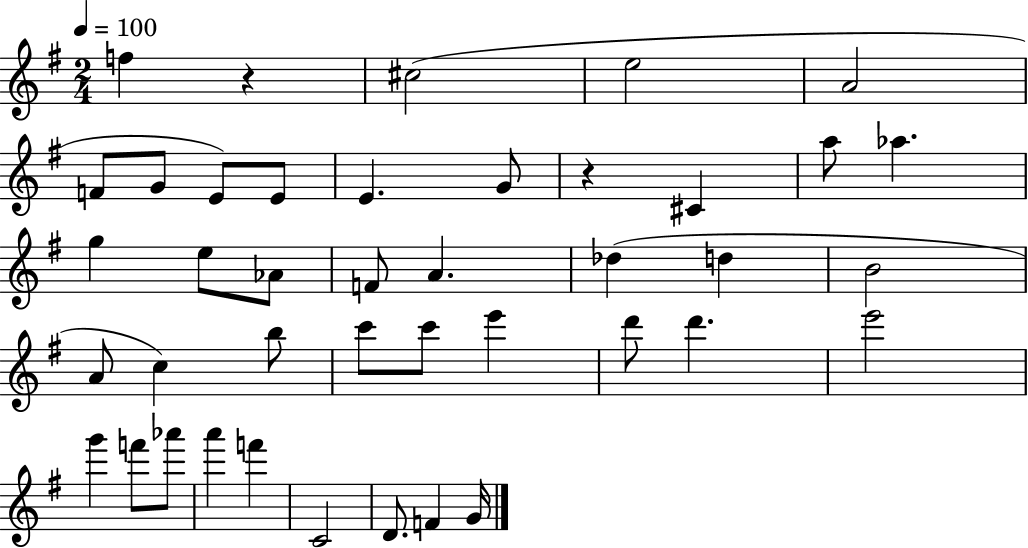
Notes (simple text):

F5/q R/q C#5/h E5/h A4/h F4/e G4/e E4/e E4/e E4/q. G4/e R/q C#4/q A5/e Ab5/q. G5/q E5/e Ab4/e F4/e A4/q. Db5/q D5/q B4/h A4/e C5/q B5/e C6/e C6/e E6/q D6/e D6/q. E6/h G6/q F6/e Ab6/e A6/q F6/q C4/h D4/e. F4/q G4/s